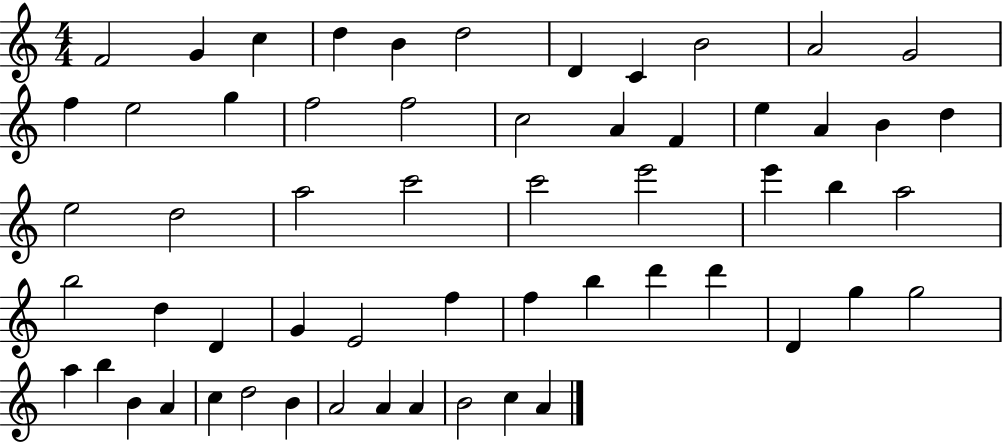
F4/h G4/q C5/q D5/q B4/q D5/h D4/q C4/q B4/h A4/h G4/h F5/q E5/h G5/q F5/h F5/h C5/h A4/q F4/q E5/q A4/q B4/q D5/q E5/h D5/h A5/h C6/h C6/h E6/h E6/q B5/q A5/h B5/h D5/q D4/q G4/q E4/h F5/q F5/q B5/q D6/q D6/q D4/q G5/q G5/h A5/q B5/q B4/q A4/q C5/q D5/h B4/q A4/h A4/q A4/q B4/h C5/q A4/q